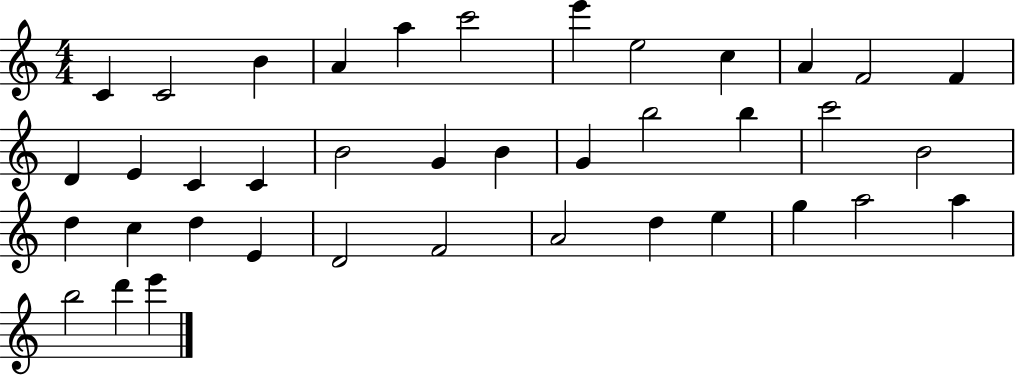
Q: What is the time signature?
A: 4/4